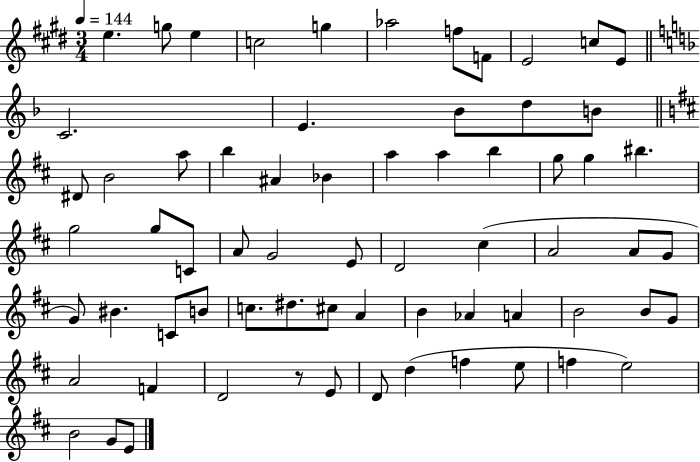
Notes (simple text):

E5/q. G5/e E5/q C5/h G5/q Ab5/h F5/e F4/e E4/h C5/e E4/e C4/h. E4/q. Bb4/e D5/e B4/e D#4/e B4/h A5/e B5/q A#4/q Bb4/q A5/q A5/q B5/q G5/e G5/q B#5/q. G5/h G5/e C4/e A4/e G4/h E4/e D4/h C#5/q A4/h A4/e G4/e G4/e B#4/q. C4/e B4/e C5/e. D#5/e. C#5/e A4/q B4/q Ab4/q A4/q B4/h B4/e G4/e A4/h F4/q D4/h R/e E4/e D4/e D5/q F5/q E5/e F5/q E5/h B4/h G4/e E4/e